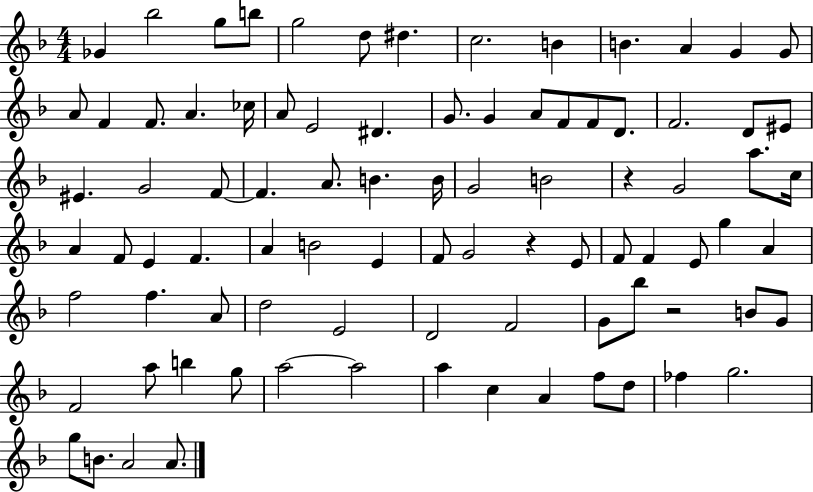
{
  \clef treble
  \numericTimeSignature
  \time 4/4
  \key f \major
  ges'4 bes''2 g''8 b''8 | g''2 d''8 dis''4. | c''2. b'4 | b'4. a'4 g'4 g'8 | \break a'8 f'4 f'8. a'4. ces''16 | a'8 e'2 dis'4. | g'8. g'4 a'8 f'8 f'8 d'8. | f'2. d'8 eis'8 | \break eis'4. g'2 f'8~ | f'4. a'8. b'4. b'16 | g'2 b'2 | r4 g'2 a''8. c''16 | \break a'4 f'8 e'4 f'4. | a'4 b'2 e'4 | f'8 g'2 r4 e'8 | f'8 f'4 e'8 g''4 a'4 | \break f''2 f''4. a'8 | d''2 e'2 | d'2 f'2 | g'8 bes''8 r2 b'8 g'8 | \break f'2 a''8 b''4 g''8 | a''2~ a''2 | a''4 c''4 a'4 f''8 d''8 | fes''4 g''2. | \break g''8 b'8. a'2 a'8. | \bar "|."
}